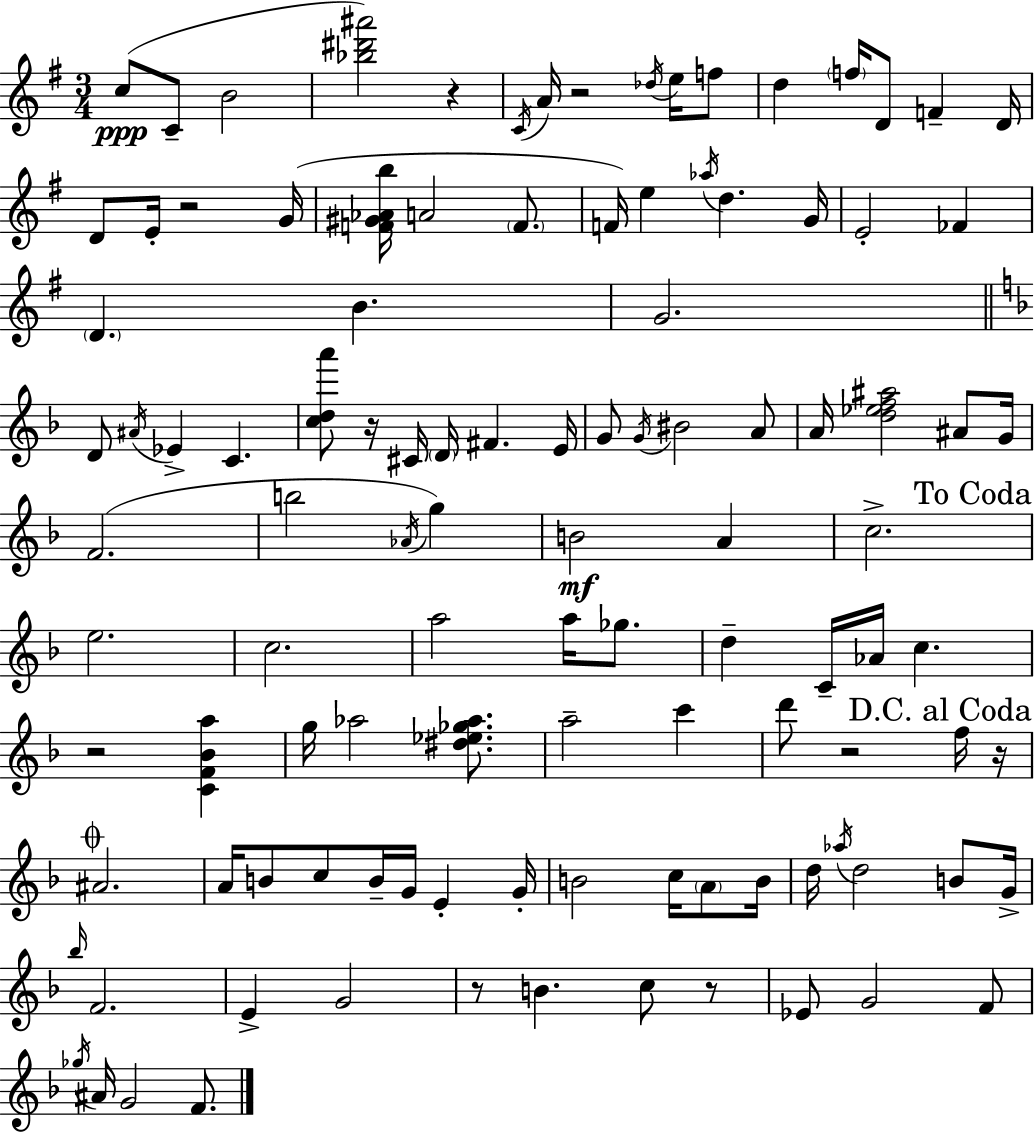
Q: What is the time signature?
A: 3/4